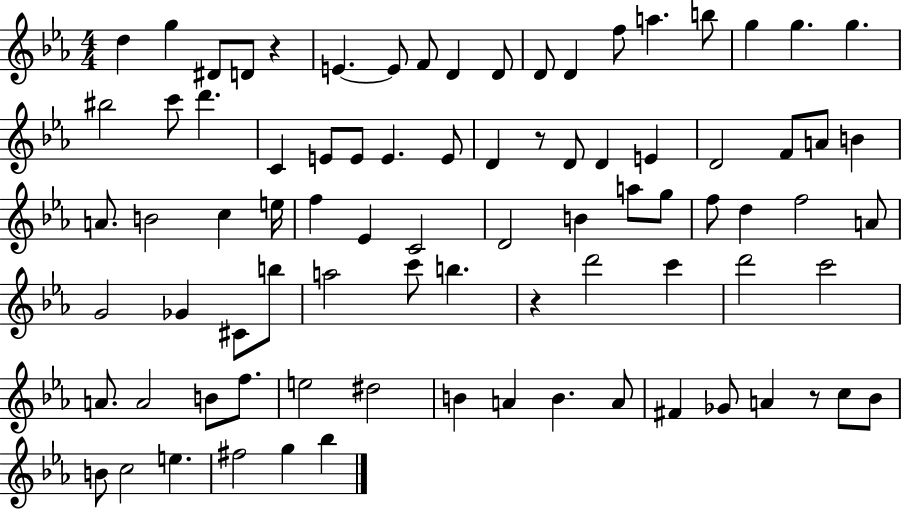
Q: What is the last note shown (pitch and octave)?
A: Bb5